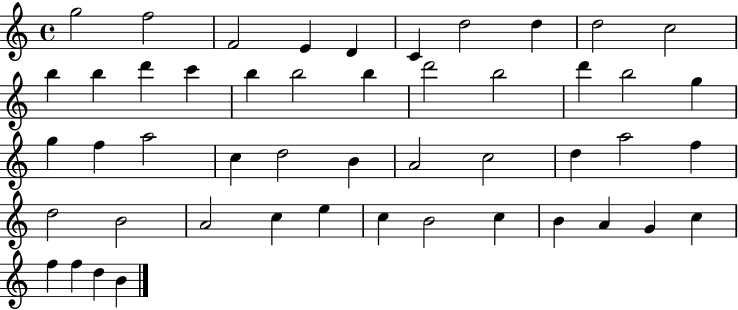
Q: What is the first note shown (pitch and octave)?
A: G5